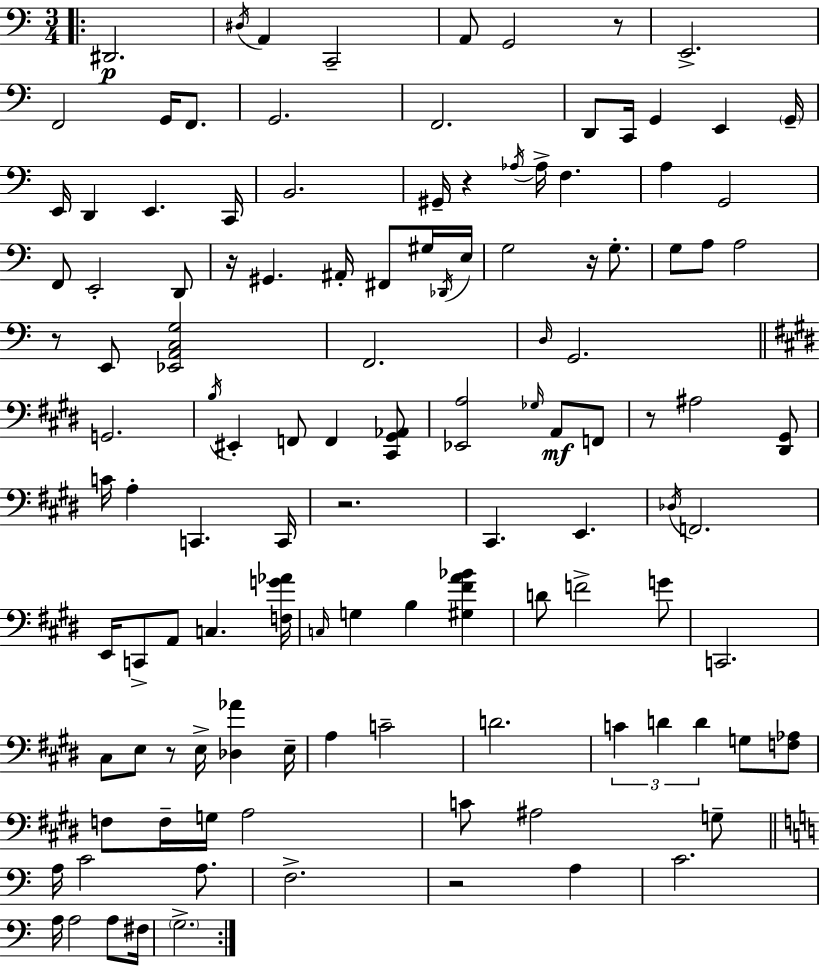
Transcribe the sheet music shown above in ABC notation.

X:1
T:
M:3/4
L:1/8
K:C clef=bass
|: !p!^D,,6 | {/^D,/2} A,,2 !tenuto!C,,4 | A,, G,,4 z | !accent!E,,6 |
F,,4 G,,/2 F,,3/2 | G,,6 | F,,6 | D,, C,,/2 G,,2 E,,2 !tenuto!G,,/2 |
E,,/2 D,,2 E,,3 C,,/2 | B,,6 | !tenuto!^G,,/2 z2 {/_A,/2} !accent!_A,/2 F,3 | A,2 G,,4 |
F,, .E,,4 D,, | z/2 ^G,,3 .^A,,/2 ^F,, ^G,/2 {/_D,,/2} E,/2 | G,4 z/2 .G,3/2 | G, A, A,4 |
z E,, [_E,,A,,C,G,]4 | F,,6 | {D,/2} G,,6 ||
K:E clef=bass
=G,,6 | {/B,/2} .^E,,2 =F,, =F,,2 [C,,G,,_A,,] | [_E,,A,]4 {_G,/2} !mf!A,, =F,, | z ^A,4 [D,,G,,] |
=C/2 .A,2 =C,,3 =C,,/2 | z6 | C,,3 E,,3 | {/_D,/2} =F,,6 |
E,,/2 !accent!=C,, A,, =C,3 [=F,=G_A]/2 | {=C,/2} =G,2 B,2 [^G,FA_B]2 | =D !accent!=F4 =G | =C,,6 |
C, E, z !accent!E,/2 [_D,_A]2 !tenuto!E,/2 | A,2 !tenuto!=C4 | =D6 | (3=C2 =D2 =D2 =G, [=F,_A,] |
=F, !tenuto!=F,/2 =G,/2 A,4 | =C ^A,4 !tenuto!=G, ||
K:C clef=bass
A,/2 C4 A,3/2 | !accent!F,6 | z4 A,2 | C6 |
A,/2 A,4 A, ^F,/2 | !accent!G,6 :|